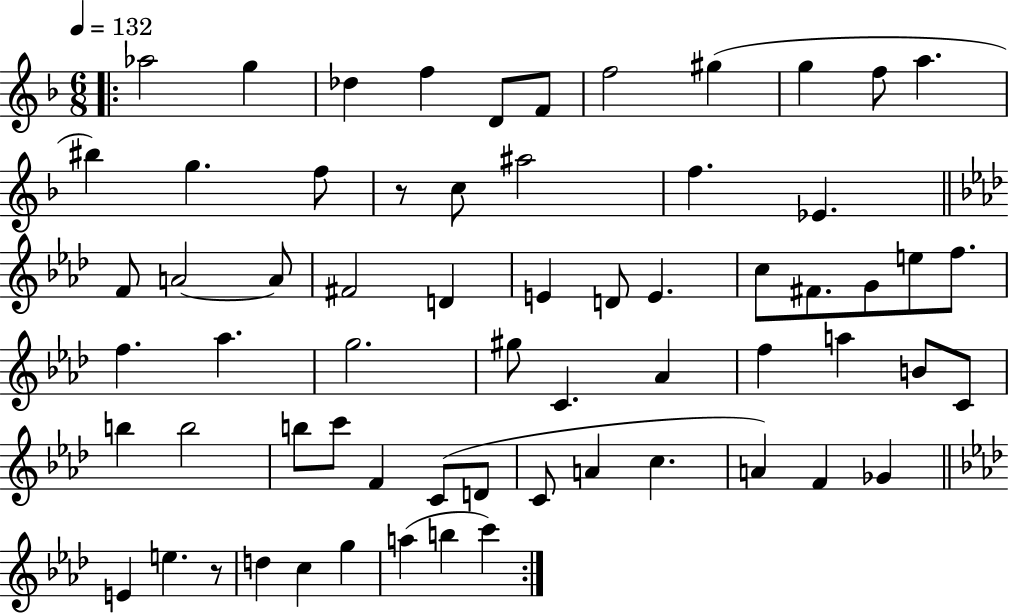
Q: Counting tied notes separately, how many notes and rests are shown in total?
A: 64